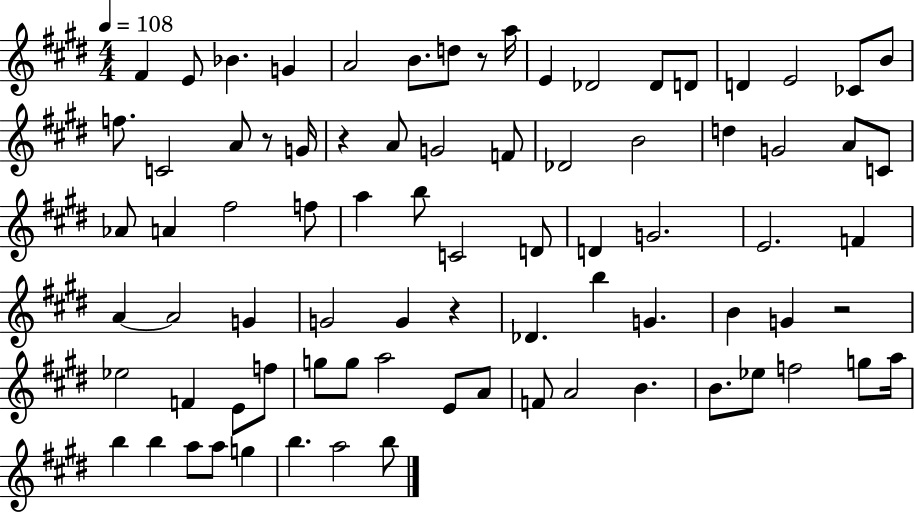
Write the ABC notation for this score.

X:1
T:
M:4/4
L:1/8
Q:1/4=108
K:E
F2 E _B3 =G2 | A4 B3/2 =d z a/2 | E2 _D4 _D =D | =D2 E4 _C B |
=f3/2 =C4 A z =G/2 | z2 A =G4 =F | _D4 B4 | =d2 =G4 A =C |
_A =A2 f4 =f | a2 b =C4 =D | =D2 =G6 | E6 =F2 |
A2- A4 =G2 | =G4 =G2 z2 | _D3 b2 =G3 | B2 =G2 z4 |
_e4 =F2 =E =f | =g =g a4 E A | =F A4 B3 | B3/2 _e =f4 =g a/2 |
b2 b2 a a =g2 | b3 a4 b |]